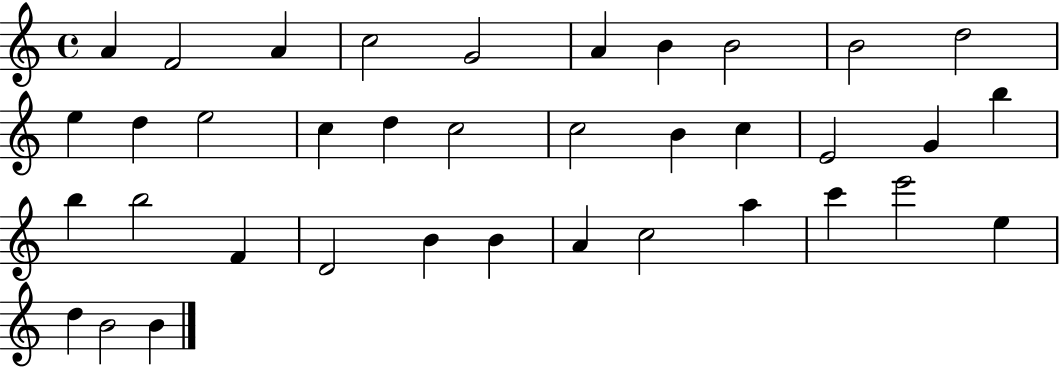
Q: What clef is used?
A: treble